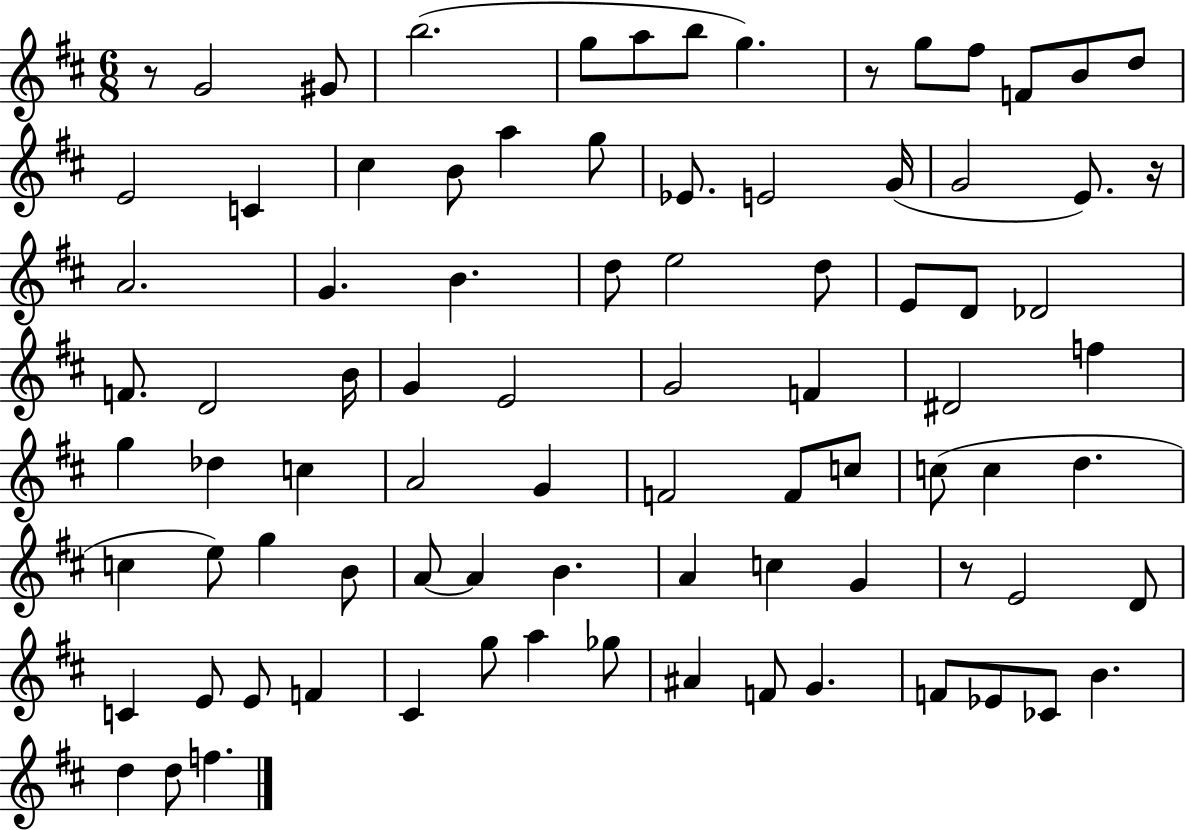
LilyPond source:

{
  \clef treble
  \numericTimeSignature
  \time 6/8
  \key d \major
  r8 g'2 gis'8 | b''2.( | g''8 a''8 b''8 g''4.) | r8 g''8 fis''8 f'8 b'8 d''8 | \break e'2 c'4 | cis''4 b'8 a''4 g''8 | ees'8. e'2 g'16( | g'2 e'8.) r16 | \break a'2. | g'4. b'4. | d''8 e''2 d''8 | e'8 d'8 des'2 | \break f'8. d'2 b'16 | g'4 e'2 | g'2 f'4 | dis'2 f''4 | \break g''4 des''4 c''4 | a'2 g'4 | f'2 f'8 c''8 | c''8( c''4 d''4. | \break c''4 e''8) g''4 b'8 | a'8~ a'4 b'4. | a'4 c''4 g'4 | r8 e'2 d'8 | \break c'4 e'8 e'8 f'4 | cis'4 g''8 a''4 ges''8 | ais'4 f'8 g'4. | f'8 ees'8 ces'8 b'4. | \break d''4 d''8 f''4. | \bar "|."
}